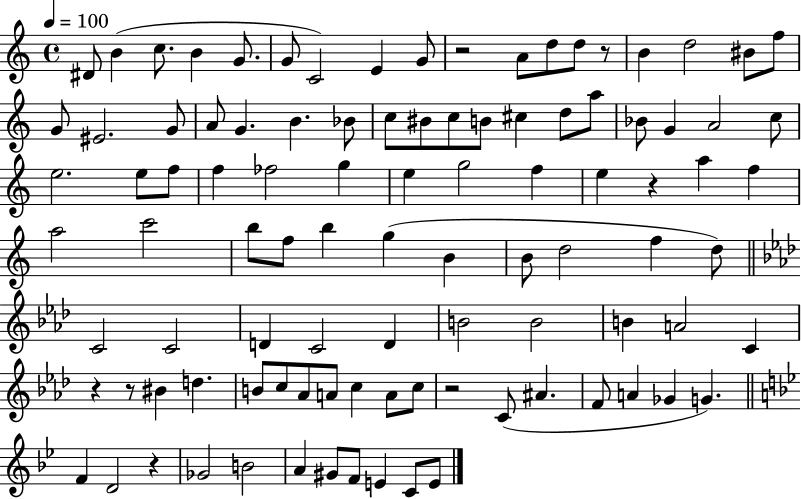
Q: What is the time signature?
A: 4/4